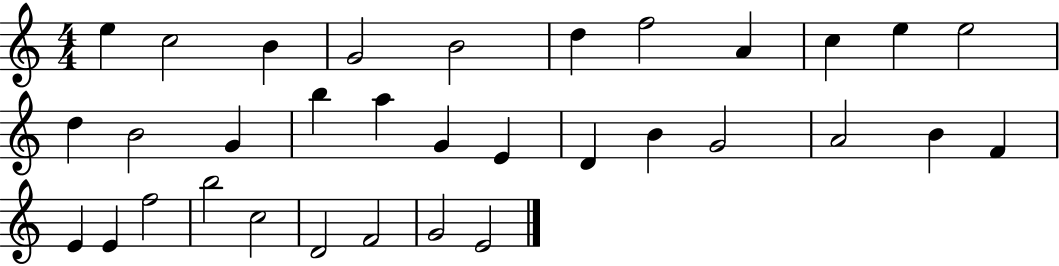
{
  \clef treble
  \numericTimeSignature
  \time 4/4
  \key c \major
  e''4 c''2 b'4 | g'2 b'2 | d''4 f''2 a'4 | c''4 e''4 e''2 | \break d''4 b'2 g'4 | b''4 a''4 g'4 e'4 | d'4 b'4 g'2 | a'2 b'4 f'4 | \break e'4 e'4 f''2 | b''2 c''2 | d'2 f'2 | g'2 e'2 | \break \bar "|."
}